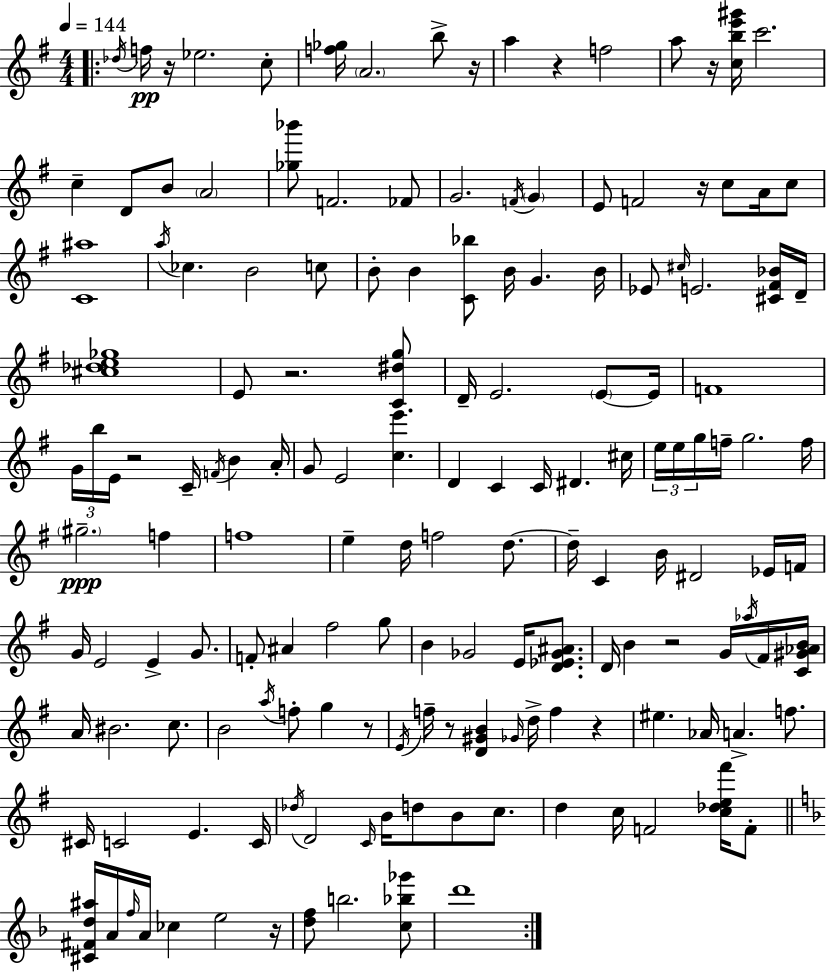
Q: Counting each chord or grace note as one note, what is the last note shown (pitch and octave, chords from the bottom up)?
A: D6